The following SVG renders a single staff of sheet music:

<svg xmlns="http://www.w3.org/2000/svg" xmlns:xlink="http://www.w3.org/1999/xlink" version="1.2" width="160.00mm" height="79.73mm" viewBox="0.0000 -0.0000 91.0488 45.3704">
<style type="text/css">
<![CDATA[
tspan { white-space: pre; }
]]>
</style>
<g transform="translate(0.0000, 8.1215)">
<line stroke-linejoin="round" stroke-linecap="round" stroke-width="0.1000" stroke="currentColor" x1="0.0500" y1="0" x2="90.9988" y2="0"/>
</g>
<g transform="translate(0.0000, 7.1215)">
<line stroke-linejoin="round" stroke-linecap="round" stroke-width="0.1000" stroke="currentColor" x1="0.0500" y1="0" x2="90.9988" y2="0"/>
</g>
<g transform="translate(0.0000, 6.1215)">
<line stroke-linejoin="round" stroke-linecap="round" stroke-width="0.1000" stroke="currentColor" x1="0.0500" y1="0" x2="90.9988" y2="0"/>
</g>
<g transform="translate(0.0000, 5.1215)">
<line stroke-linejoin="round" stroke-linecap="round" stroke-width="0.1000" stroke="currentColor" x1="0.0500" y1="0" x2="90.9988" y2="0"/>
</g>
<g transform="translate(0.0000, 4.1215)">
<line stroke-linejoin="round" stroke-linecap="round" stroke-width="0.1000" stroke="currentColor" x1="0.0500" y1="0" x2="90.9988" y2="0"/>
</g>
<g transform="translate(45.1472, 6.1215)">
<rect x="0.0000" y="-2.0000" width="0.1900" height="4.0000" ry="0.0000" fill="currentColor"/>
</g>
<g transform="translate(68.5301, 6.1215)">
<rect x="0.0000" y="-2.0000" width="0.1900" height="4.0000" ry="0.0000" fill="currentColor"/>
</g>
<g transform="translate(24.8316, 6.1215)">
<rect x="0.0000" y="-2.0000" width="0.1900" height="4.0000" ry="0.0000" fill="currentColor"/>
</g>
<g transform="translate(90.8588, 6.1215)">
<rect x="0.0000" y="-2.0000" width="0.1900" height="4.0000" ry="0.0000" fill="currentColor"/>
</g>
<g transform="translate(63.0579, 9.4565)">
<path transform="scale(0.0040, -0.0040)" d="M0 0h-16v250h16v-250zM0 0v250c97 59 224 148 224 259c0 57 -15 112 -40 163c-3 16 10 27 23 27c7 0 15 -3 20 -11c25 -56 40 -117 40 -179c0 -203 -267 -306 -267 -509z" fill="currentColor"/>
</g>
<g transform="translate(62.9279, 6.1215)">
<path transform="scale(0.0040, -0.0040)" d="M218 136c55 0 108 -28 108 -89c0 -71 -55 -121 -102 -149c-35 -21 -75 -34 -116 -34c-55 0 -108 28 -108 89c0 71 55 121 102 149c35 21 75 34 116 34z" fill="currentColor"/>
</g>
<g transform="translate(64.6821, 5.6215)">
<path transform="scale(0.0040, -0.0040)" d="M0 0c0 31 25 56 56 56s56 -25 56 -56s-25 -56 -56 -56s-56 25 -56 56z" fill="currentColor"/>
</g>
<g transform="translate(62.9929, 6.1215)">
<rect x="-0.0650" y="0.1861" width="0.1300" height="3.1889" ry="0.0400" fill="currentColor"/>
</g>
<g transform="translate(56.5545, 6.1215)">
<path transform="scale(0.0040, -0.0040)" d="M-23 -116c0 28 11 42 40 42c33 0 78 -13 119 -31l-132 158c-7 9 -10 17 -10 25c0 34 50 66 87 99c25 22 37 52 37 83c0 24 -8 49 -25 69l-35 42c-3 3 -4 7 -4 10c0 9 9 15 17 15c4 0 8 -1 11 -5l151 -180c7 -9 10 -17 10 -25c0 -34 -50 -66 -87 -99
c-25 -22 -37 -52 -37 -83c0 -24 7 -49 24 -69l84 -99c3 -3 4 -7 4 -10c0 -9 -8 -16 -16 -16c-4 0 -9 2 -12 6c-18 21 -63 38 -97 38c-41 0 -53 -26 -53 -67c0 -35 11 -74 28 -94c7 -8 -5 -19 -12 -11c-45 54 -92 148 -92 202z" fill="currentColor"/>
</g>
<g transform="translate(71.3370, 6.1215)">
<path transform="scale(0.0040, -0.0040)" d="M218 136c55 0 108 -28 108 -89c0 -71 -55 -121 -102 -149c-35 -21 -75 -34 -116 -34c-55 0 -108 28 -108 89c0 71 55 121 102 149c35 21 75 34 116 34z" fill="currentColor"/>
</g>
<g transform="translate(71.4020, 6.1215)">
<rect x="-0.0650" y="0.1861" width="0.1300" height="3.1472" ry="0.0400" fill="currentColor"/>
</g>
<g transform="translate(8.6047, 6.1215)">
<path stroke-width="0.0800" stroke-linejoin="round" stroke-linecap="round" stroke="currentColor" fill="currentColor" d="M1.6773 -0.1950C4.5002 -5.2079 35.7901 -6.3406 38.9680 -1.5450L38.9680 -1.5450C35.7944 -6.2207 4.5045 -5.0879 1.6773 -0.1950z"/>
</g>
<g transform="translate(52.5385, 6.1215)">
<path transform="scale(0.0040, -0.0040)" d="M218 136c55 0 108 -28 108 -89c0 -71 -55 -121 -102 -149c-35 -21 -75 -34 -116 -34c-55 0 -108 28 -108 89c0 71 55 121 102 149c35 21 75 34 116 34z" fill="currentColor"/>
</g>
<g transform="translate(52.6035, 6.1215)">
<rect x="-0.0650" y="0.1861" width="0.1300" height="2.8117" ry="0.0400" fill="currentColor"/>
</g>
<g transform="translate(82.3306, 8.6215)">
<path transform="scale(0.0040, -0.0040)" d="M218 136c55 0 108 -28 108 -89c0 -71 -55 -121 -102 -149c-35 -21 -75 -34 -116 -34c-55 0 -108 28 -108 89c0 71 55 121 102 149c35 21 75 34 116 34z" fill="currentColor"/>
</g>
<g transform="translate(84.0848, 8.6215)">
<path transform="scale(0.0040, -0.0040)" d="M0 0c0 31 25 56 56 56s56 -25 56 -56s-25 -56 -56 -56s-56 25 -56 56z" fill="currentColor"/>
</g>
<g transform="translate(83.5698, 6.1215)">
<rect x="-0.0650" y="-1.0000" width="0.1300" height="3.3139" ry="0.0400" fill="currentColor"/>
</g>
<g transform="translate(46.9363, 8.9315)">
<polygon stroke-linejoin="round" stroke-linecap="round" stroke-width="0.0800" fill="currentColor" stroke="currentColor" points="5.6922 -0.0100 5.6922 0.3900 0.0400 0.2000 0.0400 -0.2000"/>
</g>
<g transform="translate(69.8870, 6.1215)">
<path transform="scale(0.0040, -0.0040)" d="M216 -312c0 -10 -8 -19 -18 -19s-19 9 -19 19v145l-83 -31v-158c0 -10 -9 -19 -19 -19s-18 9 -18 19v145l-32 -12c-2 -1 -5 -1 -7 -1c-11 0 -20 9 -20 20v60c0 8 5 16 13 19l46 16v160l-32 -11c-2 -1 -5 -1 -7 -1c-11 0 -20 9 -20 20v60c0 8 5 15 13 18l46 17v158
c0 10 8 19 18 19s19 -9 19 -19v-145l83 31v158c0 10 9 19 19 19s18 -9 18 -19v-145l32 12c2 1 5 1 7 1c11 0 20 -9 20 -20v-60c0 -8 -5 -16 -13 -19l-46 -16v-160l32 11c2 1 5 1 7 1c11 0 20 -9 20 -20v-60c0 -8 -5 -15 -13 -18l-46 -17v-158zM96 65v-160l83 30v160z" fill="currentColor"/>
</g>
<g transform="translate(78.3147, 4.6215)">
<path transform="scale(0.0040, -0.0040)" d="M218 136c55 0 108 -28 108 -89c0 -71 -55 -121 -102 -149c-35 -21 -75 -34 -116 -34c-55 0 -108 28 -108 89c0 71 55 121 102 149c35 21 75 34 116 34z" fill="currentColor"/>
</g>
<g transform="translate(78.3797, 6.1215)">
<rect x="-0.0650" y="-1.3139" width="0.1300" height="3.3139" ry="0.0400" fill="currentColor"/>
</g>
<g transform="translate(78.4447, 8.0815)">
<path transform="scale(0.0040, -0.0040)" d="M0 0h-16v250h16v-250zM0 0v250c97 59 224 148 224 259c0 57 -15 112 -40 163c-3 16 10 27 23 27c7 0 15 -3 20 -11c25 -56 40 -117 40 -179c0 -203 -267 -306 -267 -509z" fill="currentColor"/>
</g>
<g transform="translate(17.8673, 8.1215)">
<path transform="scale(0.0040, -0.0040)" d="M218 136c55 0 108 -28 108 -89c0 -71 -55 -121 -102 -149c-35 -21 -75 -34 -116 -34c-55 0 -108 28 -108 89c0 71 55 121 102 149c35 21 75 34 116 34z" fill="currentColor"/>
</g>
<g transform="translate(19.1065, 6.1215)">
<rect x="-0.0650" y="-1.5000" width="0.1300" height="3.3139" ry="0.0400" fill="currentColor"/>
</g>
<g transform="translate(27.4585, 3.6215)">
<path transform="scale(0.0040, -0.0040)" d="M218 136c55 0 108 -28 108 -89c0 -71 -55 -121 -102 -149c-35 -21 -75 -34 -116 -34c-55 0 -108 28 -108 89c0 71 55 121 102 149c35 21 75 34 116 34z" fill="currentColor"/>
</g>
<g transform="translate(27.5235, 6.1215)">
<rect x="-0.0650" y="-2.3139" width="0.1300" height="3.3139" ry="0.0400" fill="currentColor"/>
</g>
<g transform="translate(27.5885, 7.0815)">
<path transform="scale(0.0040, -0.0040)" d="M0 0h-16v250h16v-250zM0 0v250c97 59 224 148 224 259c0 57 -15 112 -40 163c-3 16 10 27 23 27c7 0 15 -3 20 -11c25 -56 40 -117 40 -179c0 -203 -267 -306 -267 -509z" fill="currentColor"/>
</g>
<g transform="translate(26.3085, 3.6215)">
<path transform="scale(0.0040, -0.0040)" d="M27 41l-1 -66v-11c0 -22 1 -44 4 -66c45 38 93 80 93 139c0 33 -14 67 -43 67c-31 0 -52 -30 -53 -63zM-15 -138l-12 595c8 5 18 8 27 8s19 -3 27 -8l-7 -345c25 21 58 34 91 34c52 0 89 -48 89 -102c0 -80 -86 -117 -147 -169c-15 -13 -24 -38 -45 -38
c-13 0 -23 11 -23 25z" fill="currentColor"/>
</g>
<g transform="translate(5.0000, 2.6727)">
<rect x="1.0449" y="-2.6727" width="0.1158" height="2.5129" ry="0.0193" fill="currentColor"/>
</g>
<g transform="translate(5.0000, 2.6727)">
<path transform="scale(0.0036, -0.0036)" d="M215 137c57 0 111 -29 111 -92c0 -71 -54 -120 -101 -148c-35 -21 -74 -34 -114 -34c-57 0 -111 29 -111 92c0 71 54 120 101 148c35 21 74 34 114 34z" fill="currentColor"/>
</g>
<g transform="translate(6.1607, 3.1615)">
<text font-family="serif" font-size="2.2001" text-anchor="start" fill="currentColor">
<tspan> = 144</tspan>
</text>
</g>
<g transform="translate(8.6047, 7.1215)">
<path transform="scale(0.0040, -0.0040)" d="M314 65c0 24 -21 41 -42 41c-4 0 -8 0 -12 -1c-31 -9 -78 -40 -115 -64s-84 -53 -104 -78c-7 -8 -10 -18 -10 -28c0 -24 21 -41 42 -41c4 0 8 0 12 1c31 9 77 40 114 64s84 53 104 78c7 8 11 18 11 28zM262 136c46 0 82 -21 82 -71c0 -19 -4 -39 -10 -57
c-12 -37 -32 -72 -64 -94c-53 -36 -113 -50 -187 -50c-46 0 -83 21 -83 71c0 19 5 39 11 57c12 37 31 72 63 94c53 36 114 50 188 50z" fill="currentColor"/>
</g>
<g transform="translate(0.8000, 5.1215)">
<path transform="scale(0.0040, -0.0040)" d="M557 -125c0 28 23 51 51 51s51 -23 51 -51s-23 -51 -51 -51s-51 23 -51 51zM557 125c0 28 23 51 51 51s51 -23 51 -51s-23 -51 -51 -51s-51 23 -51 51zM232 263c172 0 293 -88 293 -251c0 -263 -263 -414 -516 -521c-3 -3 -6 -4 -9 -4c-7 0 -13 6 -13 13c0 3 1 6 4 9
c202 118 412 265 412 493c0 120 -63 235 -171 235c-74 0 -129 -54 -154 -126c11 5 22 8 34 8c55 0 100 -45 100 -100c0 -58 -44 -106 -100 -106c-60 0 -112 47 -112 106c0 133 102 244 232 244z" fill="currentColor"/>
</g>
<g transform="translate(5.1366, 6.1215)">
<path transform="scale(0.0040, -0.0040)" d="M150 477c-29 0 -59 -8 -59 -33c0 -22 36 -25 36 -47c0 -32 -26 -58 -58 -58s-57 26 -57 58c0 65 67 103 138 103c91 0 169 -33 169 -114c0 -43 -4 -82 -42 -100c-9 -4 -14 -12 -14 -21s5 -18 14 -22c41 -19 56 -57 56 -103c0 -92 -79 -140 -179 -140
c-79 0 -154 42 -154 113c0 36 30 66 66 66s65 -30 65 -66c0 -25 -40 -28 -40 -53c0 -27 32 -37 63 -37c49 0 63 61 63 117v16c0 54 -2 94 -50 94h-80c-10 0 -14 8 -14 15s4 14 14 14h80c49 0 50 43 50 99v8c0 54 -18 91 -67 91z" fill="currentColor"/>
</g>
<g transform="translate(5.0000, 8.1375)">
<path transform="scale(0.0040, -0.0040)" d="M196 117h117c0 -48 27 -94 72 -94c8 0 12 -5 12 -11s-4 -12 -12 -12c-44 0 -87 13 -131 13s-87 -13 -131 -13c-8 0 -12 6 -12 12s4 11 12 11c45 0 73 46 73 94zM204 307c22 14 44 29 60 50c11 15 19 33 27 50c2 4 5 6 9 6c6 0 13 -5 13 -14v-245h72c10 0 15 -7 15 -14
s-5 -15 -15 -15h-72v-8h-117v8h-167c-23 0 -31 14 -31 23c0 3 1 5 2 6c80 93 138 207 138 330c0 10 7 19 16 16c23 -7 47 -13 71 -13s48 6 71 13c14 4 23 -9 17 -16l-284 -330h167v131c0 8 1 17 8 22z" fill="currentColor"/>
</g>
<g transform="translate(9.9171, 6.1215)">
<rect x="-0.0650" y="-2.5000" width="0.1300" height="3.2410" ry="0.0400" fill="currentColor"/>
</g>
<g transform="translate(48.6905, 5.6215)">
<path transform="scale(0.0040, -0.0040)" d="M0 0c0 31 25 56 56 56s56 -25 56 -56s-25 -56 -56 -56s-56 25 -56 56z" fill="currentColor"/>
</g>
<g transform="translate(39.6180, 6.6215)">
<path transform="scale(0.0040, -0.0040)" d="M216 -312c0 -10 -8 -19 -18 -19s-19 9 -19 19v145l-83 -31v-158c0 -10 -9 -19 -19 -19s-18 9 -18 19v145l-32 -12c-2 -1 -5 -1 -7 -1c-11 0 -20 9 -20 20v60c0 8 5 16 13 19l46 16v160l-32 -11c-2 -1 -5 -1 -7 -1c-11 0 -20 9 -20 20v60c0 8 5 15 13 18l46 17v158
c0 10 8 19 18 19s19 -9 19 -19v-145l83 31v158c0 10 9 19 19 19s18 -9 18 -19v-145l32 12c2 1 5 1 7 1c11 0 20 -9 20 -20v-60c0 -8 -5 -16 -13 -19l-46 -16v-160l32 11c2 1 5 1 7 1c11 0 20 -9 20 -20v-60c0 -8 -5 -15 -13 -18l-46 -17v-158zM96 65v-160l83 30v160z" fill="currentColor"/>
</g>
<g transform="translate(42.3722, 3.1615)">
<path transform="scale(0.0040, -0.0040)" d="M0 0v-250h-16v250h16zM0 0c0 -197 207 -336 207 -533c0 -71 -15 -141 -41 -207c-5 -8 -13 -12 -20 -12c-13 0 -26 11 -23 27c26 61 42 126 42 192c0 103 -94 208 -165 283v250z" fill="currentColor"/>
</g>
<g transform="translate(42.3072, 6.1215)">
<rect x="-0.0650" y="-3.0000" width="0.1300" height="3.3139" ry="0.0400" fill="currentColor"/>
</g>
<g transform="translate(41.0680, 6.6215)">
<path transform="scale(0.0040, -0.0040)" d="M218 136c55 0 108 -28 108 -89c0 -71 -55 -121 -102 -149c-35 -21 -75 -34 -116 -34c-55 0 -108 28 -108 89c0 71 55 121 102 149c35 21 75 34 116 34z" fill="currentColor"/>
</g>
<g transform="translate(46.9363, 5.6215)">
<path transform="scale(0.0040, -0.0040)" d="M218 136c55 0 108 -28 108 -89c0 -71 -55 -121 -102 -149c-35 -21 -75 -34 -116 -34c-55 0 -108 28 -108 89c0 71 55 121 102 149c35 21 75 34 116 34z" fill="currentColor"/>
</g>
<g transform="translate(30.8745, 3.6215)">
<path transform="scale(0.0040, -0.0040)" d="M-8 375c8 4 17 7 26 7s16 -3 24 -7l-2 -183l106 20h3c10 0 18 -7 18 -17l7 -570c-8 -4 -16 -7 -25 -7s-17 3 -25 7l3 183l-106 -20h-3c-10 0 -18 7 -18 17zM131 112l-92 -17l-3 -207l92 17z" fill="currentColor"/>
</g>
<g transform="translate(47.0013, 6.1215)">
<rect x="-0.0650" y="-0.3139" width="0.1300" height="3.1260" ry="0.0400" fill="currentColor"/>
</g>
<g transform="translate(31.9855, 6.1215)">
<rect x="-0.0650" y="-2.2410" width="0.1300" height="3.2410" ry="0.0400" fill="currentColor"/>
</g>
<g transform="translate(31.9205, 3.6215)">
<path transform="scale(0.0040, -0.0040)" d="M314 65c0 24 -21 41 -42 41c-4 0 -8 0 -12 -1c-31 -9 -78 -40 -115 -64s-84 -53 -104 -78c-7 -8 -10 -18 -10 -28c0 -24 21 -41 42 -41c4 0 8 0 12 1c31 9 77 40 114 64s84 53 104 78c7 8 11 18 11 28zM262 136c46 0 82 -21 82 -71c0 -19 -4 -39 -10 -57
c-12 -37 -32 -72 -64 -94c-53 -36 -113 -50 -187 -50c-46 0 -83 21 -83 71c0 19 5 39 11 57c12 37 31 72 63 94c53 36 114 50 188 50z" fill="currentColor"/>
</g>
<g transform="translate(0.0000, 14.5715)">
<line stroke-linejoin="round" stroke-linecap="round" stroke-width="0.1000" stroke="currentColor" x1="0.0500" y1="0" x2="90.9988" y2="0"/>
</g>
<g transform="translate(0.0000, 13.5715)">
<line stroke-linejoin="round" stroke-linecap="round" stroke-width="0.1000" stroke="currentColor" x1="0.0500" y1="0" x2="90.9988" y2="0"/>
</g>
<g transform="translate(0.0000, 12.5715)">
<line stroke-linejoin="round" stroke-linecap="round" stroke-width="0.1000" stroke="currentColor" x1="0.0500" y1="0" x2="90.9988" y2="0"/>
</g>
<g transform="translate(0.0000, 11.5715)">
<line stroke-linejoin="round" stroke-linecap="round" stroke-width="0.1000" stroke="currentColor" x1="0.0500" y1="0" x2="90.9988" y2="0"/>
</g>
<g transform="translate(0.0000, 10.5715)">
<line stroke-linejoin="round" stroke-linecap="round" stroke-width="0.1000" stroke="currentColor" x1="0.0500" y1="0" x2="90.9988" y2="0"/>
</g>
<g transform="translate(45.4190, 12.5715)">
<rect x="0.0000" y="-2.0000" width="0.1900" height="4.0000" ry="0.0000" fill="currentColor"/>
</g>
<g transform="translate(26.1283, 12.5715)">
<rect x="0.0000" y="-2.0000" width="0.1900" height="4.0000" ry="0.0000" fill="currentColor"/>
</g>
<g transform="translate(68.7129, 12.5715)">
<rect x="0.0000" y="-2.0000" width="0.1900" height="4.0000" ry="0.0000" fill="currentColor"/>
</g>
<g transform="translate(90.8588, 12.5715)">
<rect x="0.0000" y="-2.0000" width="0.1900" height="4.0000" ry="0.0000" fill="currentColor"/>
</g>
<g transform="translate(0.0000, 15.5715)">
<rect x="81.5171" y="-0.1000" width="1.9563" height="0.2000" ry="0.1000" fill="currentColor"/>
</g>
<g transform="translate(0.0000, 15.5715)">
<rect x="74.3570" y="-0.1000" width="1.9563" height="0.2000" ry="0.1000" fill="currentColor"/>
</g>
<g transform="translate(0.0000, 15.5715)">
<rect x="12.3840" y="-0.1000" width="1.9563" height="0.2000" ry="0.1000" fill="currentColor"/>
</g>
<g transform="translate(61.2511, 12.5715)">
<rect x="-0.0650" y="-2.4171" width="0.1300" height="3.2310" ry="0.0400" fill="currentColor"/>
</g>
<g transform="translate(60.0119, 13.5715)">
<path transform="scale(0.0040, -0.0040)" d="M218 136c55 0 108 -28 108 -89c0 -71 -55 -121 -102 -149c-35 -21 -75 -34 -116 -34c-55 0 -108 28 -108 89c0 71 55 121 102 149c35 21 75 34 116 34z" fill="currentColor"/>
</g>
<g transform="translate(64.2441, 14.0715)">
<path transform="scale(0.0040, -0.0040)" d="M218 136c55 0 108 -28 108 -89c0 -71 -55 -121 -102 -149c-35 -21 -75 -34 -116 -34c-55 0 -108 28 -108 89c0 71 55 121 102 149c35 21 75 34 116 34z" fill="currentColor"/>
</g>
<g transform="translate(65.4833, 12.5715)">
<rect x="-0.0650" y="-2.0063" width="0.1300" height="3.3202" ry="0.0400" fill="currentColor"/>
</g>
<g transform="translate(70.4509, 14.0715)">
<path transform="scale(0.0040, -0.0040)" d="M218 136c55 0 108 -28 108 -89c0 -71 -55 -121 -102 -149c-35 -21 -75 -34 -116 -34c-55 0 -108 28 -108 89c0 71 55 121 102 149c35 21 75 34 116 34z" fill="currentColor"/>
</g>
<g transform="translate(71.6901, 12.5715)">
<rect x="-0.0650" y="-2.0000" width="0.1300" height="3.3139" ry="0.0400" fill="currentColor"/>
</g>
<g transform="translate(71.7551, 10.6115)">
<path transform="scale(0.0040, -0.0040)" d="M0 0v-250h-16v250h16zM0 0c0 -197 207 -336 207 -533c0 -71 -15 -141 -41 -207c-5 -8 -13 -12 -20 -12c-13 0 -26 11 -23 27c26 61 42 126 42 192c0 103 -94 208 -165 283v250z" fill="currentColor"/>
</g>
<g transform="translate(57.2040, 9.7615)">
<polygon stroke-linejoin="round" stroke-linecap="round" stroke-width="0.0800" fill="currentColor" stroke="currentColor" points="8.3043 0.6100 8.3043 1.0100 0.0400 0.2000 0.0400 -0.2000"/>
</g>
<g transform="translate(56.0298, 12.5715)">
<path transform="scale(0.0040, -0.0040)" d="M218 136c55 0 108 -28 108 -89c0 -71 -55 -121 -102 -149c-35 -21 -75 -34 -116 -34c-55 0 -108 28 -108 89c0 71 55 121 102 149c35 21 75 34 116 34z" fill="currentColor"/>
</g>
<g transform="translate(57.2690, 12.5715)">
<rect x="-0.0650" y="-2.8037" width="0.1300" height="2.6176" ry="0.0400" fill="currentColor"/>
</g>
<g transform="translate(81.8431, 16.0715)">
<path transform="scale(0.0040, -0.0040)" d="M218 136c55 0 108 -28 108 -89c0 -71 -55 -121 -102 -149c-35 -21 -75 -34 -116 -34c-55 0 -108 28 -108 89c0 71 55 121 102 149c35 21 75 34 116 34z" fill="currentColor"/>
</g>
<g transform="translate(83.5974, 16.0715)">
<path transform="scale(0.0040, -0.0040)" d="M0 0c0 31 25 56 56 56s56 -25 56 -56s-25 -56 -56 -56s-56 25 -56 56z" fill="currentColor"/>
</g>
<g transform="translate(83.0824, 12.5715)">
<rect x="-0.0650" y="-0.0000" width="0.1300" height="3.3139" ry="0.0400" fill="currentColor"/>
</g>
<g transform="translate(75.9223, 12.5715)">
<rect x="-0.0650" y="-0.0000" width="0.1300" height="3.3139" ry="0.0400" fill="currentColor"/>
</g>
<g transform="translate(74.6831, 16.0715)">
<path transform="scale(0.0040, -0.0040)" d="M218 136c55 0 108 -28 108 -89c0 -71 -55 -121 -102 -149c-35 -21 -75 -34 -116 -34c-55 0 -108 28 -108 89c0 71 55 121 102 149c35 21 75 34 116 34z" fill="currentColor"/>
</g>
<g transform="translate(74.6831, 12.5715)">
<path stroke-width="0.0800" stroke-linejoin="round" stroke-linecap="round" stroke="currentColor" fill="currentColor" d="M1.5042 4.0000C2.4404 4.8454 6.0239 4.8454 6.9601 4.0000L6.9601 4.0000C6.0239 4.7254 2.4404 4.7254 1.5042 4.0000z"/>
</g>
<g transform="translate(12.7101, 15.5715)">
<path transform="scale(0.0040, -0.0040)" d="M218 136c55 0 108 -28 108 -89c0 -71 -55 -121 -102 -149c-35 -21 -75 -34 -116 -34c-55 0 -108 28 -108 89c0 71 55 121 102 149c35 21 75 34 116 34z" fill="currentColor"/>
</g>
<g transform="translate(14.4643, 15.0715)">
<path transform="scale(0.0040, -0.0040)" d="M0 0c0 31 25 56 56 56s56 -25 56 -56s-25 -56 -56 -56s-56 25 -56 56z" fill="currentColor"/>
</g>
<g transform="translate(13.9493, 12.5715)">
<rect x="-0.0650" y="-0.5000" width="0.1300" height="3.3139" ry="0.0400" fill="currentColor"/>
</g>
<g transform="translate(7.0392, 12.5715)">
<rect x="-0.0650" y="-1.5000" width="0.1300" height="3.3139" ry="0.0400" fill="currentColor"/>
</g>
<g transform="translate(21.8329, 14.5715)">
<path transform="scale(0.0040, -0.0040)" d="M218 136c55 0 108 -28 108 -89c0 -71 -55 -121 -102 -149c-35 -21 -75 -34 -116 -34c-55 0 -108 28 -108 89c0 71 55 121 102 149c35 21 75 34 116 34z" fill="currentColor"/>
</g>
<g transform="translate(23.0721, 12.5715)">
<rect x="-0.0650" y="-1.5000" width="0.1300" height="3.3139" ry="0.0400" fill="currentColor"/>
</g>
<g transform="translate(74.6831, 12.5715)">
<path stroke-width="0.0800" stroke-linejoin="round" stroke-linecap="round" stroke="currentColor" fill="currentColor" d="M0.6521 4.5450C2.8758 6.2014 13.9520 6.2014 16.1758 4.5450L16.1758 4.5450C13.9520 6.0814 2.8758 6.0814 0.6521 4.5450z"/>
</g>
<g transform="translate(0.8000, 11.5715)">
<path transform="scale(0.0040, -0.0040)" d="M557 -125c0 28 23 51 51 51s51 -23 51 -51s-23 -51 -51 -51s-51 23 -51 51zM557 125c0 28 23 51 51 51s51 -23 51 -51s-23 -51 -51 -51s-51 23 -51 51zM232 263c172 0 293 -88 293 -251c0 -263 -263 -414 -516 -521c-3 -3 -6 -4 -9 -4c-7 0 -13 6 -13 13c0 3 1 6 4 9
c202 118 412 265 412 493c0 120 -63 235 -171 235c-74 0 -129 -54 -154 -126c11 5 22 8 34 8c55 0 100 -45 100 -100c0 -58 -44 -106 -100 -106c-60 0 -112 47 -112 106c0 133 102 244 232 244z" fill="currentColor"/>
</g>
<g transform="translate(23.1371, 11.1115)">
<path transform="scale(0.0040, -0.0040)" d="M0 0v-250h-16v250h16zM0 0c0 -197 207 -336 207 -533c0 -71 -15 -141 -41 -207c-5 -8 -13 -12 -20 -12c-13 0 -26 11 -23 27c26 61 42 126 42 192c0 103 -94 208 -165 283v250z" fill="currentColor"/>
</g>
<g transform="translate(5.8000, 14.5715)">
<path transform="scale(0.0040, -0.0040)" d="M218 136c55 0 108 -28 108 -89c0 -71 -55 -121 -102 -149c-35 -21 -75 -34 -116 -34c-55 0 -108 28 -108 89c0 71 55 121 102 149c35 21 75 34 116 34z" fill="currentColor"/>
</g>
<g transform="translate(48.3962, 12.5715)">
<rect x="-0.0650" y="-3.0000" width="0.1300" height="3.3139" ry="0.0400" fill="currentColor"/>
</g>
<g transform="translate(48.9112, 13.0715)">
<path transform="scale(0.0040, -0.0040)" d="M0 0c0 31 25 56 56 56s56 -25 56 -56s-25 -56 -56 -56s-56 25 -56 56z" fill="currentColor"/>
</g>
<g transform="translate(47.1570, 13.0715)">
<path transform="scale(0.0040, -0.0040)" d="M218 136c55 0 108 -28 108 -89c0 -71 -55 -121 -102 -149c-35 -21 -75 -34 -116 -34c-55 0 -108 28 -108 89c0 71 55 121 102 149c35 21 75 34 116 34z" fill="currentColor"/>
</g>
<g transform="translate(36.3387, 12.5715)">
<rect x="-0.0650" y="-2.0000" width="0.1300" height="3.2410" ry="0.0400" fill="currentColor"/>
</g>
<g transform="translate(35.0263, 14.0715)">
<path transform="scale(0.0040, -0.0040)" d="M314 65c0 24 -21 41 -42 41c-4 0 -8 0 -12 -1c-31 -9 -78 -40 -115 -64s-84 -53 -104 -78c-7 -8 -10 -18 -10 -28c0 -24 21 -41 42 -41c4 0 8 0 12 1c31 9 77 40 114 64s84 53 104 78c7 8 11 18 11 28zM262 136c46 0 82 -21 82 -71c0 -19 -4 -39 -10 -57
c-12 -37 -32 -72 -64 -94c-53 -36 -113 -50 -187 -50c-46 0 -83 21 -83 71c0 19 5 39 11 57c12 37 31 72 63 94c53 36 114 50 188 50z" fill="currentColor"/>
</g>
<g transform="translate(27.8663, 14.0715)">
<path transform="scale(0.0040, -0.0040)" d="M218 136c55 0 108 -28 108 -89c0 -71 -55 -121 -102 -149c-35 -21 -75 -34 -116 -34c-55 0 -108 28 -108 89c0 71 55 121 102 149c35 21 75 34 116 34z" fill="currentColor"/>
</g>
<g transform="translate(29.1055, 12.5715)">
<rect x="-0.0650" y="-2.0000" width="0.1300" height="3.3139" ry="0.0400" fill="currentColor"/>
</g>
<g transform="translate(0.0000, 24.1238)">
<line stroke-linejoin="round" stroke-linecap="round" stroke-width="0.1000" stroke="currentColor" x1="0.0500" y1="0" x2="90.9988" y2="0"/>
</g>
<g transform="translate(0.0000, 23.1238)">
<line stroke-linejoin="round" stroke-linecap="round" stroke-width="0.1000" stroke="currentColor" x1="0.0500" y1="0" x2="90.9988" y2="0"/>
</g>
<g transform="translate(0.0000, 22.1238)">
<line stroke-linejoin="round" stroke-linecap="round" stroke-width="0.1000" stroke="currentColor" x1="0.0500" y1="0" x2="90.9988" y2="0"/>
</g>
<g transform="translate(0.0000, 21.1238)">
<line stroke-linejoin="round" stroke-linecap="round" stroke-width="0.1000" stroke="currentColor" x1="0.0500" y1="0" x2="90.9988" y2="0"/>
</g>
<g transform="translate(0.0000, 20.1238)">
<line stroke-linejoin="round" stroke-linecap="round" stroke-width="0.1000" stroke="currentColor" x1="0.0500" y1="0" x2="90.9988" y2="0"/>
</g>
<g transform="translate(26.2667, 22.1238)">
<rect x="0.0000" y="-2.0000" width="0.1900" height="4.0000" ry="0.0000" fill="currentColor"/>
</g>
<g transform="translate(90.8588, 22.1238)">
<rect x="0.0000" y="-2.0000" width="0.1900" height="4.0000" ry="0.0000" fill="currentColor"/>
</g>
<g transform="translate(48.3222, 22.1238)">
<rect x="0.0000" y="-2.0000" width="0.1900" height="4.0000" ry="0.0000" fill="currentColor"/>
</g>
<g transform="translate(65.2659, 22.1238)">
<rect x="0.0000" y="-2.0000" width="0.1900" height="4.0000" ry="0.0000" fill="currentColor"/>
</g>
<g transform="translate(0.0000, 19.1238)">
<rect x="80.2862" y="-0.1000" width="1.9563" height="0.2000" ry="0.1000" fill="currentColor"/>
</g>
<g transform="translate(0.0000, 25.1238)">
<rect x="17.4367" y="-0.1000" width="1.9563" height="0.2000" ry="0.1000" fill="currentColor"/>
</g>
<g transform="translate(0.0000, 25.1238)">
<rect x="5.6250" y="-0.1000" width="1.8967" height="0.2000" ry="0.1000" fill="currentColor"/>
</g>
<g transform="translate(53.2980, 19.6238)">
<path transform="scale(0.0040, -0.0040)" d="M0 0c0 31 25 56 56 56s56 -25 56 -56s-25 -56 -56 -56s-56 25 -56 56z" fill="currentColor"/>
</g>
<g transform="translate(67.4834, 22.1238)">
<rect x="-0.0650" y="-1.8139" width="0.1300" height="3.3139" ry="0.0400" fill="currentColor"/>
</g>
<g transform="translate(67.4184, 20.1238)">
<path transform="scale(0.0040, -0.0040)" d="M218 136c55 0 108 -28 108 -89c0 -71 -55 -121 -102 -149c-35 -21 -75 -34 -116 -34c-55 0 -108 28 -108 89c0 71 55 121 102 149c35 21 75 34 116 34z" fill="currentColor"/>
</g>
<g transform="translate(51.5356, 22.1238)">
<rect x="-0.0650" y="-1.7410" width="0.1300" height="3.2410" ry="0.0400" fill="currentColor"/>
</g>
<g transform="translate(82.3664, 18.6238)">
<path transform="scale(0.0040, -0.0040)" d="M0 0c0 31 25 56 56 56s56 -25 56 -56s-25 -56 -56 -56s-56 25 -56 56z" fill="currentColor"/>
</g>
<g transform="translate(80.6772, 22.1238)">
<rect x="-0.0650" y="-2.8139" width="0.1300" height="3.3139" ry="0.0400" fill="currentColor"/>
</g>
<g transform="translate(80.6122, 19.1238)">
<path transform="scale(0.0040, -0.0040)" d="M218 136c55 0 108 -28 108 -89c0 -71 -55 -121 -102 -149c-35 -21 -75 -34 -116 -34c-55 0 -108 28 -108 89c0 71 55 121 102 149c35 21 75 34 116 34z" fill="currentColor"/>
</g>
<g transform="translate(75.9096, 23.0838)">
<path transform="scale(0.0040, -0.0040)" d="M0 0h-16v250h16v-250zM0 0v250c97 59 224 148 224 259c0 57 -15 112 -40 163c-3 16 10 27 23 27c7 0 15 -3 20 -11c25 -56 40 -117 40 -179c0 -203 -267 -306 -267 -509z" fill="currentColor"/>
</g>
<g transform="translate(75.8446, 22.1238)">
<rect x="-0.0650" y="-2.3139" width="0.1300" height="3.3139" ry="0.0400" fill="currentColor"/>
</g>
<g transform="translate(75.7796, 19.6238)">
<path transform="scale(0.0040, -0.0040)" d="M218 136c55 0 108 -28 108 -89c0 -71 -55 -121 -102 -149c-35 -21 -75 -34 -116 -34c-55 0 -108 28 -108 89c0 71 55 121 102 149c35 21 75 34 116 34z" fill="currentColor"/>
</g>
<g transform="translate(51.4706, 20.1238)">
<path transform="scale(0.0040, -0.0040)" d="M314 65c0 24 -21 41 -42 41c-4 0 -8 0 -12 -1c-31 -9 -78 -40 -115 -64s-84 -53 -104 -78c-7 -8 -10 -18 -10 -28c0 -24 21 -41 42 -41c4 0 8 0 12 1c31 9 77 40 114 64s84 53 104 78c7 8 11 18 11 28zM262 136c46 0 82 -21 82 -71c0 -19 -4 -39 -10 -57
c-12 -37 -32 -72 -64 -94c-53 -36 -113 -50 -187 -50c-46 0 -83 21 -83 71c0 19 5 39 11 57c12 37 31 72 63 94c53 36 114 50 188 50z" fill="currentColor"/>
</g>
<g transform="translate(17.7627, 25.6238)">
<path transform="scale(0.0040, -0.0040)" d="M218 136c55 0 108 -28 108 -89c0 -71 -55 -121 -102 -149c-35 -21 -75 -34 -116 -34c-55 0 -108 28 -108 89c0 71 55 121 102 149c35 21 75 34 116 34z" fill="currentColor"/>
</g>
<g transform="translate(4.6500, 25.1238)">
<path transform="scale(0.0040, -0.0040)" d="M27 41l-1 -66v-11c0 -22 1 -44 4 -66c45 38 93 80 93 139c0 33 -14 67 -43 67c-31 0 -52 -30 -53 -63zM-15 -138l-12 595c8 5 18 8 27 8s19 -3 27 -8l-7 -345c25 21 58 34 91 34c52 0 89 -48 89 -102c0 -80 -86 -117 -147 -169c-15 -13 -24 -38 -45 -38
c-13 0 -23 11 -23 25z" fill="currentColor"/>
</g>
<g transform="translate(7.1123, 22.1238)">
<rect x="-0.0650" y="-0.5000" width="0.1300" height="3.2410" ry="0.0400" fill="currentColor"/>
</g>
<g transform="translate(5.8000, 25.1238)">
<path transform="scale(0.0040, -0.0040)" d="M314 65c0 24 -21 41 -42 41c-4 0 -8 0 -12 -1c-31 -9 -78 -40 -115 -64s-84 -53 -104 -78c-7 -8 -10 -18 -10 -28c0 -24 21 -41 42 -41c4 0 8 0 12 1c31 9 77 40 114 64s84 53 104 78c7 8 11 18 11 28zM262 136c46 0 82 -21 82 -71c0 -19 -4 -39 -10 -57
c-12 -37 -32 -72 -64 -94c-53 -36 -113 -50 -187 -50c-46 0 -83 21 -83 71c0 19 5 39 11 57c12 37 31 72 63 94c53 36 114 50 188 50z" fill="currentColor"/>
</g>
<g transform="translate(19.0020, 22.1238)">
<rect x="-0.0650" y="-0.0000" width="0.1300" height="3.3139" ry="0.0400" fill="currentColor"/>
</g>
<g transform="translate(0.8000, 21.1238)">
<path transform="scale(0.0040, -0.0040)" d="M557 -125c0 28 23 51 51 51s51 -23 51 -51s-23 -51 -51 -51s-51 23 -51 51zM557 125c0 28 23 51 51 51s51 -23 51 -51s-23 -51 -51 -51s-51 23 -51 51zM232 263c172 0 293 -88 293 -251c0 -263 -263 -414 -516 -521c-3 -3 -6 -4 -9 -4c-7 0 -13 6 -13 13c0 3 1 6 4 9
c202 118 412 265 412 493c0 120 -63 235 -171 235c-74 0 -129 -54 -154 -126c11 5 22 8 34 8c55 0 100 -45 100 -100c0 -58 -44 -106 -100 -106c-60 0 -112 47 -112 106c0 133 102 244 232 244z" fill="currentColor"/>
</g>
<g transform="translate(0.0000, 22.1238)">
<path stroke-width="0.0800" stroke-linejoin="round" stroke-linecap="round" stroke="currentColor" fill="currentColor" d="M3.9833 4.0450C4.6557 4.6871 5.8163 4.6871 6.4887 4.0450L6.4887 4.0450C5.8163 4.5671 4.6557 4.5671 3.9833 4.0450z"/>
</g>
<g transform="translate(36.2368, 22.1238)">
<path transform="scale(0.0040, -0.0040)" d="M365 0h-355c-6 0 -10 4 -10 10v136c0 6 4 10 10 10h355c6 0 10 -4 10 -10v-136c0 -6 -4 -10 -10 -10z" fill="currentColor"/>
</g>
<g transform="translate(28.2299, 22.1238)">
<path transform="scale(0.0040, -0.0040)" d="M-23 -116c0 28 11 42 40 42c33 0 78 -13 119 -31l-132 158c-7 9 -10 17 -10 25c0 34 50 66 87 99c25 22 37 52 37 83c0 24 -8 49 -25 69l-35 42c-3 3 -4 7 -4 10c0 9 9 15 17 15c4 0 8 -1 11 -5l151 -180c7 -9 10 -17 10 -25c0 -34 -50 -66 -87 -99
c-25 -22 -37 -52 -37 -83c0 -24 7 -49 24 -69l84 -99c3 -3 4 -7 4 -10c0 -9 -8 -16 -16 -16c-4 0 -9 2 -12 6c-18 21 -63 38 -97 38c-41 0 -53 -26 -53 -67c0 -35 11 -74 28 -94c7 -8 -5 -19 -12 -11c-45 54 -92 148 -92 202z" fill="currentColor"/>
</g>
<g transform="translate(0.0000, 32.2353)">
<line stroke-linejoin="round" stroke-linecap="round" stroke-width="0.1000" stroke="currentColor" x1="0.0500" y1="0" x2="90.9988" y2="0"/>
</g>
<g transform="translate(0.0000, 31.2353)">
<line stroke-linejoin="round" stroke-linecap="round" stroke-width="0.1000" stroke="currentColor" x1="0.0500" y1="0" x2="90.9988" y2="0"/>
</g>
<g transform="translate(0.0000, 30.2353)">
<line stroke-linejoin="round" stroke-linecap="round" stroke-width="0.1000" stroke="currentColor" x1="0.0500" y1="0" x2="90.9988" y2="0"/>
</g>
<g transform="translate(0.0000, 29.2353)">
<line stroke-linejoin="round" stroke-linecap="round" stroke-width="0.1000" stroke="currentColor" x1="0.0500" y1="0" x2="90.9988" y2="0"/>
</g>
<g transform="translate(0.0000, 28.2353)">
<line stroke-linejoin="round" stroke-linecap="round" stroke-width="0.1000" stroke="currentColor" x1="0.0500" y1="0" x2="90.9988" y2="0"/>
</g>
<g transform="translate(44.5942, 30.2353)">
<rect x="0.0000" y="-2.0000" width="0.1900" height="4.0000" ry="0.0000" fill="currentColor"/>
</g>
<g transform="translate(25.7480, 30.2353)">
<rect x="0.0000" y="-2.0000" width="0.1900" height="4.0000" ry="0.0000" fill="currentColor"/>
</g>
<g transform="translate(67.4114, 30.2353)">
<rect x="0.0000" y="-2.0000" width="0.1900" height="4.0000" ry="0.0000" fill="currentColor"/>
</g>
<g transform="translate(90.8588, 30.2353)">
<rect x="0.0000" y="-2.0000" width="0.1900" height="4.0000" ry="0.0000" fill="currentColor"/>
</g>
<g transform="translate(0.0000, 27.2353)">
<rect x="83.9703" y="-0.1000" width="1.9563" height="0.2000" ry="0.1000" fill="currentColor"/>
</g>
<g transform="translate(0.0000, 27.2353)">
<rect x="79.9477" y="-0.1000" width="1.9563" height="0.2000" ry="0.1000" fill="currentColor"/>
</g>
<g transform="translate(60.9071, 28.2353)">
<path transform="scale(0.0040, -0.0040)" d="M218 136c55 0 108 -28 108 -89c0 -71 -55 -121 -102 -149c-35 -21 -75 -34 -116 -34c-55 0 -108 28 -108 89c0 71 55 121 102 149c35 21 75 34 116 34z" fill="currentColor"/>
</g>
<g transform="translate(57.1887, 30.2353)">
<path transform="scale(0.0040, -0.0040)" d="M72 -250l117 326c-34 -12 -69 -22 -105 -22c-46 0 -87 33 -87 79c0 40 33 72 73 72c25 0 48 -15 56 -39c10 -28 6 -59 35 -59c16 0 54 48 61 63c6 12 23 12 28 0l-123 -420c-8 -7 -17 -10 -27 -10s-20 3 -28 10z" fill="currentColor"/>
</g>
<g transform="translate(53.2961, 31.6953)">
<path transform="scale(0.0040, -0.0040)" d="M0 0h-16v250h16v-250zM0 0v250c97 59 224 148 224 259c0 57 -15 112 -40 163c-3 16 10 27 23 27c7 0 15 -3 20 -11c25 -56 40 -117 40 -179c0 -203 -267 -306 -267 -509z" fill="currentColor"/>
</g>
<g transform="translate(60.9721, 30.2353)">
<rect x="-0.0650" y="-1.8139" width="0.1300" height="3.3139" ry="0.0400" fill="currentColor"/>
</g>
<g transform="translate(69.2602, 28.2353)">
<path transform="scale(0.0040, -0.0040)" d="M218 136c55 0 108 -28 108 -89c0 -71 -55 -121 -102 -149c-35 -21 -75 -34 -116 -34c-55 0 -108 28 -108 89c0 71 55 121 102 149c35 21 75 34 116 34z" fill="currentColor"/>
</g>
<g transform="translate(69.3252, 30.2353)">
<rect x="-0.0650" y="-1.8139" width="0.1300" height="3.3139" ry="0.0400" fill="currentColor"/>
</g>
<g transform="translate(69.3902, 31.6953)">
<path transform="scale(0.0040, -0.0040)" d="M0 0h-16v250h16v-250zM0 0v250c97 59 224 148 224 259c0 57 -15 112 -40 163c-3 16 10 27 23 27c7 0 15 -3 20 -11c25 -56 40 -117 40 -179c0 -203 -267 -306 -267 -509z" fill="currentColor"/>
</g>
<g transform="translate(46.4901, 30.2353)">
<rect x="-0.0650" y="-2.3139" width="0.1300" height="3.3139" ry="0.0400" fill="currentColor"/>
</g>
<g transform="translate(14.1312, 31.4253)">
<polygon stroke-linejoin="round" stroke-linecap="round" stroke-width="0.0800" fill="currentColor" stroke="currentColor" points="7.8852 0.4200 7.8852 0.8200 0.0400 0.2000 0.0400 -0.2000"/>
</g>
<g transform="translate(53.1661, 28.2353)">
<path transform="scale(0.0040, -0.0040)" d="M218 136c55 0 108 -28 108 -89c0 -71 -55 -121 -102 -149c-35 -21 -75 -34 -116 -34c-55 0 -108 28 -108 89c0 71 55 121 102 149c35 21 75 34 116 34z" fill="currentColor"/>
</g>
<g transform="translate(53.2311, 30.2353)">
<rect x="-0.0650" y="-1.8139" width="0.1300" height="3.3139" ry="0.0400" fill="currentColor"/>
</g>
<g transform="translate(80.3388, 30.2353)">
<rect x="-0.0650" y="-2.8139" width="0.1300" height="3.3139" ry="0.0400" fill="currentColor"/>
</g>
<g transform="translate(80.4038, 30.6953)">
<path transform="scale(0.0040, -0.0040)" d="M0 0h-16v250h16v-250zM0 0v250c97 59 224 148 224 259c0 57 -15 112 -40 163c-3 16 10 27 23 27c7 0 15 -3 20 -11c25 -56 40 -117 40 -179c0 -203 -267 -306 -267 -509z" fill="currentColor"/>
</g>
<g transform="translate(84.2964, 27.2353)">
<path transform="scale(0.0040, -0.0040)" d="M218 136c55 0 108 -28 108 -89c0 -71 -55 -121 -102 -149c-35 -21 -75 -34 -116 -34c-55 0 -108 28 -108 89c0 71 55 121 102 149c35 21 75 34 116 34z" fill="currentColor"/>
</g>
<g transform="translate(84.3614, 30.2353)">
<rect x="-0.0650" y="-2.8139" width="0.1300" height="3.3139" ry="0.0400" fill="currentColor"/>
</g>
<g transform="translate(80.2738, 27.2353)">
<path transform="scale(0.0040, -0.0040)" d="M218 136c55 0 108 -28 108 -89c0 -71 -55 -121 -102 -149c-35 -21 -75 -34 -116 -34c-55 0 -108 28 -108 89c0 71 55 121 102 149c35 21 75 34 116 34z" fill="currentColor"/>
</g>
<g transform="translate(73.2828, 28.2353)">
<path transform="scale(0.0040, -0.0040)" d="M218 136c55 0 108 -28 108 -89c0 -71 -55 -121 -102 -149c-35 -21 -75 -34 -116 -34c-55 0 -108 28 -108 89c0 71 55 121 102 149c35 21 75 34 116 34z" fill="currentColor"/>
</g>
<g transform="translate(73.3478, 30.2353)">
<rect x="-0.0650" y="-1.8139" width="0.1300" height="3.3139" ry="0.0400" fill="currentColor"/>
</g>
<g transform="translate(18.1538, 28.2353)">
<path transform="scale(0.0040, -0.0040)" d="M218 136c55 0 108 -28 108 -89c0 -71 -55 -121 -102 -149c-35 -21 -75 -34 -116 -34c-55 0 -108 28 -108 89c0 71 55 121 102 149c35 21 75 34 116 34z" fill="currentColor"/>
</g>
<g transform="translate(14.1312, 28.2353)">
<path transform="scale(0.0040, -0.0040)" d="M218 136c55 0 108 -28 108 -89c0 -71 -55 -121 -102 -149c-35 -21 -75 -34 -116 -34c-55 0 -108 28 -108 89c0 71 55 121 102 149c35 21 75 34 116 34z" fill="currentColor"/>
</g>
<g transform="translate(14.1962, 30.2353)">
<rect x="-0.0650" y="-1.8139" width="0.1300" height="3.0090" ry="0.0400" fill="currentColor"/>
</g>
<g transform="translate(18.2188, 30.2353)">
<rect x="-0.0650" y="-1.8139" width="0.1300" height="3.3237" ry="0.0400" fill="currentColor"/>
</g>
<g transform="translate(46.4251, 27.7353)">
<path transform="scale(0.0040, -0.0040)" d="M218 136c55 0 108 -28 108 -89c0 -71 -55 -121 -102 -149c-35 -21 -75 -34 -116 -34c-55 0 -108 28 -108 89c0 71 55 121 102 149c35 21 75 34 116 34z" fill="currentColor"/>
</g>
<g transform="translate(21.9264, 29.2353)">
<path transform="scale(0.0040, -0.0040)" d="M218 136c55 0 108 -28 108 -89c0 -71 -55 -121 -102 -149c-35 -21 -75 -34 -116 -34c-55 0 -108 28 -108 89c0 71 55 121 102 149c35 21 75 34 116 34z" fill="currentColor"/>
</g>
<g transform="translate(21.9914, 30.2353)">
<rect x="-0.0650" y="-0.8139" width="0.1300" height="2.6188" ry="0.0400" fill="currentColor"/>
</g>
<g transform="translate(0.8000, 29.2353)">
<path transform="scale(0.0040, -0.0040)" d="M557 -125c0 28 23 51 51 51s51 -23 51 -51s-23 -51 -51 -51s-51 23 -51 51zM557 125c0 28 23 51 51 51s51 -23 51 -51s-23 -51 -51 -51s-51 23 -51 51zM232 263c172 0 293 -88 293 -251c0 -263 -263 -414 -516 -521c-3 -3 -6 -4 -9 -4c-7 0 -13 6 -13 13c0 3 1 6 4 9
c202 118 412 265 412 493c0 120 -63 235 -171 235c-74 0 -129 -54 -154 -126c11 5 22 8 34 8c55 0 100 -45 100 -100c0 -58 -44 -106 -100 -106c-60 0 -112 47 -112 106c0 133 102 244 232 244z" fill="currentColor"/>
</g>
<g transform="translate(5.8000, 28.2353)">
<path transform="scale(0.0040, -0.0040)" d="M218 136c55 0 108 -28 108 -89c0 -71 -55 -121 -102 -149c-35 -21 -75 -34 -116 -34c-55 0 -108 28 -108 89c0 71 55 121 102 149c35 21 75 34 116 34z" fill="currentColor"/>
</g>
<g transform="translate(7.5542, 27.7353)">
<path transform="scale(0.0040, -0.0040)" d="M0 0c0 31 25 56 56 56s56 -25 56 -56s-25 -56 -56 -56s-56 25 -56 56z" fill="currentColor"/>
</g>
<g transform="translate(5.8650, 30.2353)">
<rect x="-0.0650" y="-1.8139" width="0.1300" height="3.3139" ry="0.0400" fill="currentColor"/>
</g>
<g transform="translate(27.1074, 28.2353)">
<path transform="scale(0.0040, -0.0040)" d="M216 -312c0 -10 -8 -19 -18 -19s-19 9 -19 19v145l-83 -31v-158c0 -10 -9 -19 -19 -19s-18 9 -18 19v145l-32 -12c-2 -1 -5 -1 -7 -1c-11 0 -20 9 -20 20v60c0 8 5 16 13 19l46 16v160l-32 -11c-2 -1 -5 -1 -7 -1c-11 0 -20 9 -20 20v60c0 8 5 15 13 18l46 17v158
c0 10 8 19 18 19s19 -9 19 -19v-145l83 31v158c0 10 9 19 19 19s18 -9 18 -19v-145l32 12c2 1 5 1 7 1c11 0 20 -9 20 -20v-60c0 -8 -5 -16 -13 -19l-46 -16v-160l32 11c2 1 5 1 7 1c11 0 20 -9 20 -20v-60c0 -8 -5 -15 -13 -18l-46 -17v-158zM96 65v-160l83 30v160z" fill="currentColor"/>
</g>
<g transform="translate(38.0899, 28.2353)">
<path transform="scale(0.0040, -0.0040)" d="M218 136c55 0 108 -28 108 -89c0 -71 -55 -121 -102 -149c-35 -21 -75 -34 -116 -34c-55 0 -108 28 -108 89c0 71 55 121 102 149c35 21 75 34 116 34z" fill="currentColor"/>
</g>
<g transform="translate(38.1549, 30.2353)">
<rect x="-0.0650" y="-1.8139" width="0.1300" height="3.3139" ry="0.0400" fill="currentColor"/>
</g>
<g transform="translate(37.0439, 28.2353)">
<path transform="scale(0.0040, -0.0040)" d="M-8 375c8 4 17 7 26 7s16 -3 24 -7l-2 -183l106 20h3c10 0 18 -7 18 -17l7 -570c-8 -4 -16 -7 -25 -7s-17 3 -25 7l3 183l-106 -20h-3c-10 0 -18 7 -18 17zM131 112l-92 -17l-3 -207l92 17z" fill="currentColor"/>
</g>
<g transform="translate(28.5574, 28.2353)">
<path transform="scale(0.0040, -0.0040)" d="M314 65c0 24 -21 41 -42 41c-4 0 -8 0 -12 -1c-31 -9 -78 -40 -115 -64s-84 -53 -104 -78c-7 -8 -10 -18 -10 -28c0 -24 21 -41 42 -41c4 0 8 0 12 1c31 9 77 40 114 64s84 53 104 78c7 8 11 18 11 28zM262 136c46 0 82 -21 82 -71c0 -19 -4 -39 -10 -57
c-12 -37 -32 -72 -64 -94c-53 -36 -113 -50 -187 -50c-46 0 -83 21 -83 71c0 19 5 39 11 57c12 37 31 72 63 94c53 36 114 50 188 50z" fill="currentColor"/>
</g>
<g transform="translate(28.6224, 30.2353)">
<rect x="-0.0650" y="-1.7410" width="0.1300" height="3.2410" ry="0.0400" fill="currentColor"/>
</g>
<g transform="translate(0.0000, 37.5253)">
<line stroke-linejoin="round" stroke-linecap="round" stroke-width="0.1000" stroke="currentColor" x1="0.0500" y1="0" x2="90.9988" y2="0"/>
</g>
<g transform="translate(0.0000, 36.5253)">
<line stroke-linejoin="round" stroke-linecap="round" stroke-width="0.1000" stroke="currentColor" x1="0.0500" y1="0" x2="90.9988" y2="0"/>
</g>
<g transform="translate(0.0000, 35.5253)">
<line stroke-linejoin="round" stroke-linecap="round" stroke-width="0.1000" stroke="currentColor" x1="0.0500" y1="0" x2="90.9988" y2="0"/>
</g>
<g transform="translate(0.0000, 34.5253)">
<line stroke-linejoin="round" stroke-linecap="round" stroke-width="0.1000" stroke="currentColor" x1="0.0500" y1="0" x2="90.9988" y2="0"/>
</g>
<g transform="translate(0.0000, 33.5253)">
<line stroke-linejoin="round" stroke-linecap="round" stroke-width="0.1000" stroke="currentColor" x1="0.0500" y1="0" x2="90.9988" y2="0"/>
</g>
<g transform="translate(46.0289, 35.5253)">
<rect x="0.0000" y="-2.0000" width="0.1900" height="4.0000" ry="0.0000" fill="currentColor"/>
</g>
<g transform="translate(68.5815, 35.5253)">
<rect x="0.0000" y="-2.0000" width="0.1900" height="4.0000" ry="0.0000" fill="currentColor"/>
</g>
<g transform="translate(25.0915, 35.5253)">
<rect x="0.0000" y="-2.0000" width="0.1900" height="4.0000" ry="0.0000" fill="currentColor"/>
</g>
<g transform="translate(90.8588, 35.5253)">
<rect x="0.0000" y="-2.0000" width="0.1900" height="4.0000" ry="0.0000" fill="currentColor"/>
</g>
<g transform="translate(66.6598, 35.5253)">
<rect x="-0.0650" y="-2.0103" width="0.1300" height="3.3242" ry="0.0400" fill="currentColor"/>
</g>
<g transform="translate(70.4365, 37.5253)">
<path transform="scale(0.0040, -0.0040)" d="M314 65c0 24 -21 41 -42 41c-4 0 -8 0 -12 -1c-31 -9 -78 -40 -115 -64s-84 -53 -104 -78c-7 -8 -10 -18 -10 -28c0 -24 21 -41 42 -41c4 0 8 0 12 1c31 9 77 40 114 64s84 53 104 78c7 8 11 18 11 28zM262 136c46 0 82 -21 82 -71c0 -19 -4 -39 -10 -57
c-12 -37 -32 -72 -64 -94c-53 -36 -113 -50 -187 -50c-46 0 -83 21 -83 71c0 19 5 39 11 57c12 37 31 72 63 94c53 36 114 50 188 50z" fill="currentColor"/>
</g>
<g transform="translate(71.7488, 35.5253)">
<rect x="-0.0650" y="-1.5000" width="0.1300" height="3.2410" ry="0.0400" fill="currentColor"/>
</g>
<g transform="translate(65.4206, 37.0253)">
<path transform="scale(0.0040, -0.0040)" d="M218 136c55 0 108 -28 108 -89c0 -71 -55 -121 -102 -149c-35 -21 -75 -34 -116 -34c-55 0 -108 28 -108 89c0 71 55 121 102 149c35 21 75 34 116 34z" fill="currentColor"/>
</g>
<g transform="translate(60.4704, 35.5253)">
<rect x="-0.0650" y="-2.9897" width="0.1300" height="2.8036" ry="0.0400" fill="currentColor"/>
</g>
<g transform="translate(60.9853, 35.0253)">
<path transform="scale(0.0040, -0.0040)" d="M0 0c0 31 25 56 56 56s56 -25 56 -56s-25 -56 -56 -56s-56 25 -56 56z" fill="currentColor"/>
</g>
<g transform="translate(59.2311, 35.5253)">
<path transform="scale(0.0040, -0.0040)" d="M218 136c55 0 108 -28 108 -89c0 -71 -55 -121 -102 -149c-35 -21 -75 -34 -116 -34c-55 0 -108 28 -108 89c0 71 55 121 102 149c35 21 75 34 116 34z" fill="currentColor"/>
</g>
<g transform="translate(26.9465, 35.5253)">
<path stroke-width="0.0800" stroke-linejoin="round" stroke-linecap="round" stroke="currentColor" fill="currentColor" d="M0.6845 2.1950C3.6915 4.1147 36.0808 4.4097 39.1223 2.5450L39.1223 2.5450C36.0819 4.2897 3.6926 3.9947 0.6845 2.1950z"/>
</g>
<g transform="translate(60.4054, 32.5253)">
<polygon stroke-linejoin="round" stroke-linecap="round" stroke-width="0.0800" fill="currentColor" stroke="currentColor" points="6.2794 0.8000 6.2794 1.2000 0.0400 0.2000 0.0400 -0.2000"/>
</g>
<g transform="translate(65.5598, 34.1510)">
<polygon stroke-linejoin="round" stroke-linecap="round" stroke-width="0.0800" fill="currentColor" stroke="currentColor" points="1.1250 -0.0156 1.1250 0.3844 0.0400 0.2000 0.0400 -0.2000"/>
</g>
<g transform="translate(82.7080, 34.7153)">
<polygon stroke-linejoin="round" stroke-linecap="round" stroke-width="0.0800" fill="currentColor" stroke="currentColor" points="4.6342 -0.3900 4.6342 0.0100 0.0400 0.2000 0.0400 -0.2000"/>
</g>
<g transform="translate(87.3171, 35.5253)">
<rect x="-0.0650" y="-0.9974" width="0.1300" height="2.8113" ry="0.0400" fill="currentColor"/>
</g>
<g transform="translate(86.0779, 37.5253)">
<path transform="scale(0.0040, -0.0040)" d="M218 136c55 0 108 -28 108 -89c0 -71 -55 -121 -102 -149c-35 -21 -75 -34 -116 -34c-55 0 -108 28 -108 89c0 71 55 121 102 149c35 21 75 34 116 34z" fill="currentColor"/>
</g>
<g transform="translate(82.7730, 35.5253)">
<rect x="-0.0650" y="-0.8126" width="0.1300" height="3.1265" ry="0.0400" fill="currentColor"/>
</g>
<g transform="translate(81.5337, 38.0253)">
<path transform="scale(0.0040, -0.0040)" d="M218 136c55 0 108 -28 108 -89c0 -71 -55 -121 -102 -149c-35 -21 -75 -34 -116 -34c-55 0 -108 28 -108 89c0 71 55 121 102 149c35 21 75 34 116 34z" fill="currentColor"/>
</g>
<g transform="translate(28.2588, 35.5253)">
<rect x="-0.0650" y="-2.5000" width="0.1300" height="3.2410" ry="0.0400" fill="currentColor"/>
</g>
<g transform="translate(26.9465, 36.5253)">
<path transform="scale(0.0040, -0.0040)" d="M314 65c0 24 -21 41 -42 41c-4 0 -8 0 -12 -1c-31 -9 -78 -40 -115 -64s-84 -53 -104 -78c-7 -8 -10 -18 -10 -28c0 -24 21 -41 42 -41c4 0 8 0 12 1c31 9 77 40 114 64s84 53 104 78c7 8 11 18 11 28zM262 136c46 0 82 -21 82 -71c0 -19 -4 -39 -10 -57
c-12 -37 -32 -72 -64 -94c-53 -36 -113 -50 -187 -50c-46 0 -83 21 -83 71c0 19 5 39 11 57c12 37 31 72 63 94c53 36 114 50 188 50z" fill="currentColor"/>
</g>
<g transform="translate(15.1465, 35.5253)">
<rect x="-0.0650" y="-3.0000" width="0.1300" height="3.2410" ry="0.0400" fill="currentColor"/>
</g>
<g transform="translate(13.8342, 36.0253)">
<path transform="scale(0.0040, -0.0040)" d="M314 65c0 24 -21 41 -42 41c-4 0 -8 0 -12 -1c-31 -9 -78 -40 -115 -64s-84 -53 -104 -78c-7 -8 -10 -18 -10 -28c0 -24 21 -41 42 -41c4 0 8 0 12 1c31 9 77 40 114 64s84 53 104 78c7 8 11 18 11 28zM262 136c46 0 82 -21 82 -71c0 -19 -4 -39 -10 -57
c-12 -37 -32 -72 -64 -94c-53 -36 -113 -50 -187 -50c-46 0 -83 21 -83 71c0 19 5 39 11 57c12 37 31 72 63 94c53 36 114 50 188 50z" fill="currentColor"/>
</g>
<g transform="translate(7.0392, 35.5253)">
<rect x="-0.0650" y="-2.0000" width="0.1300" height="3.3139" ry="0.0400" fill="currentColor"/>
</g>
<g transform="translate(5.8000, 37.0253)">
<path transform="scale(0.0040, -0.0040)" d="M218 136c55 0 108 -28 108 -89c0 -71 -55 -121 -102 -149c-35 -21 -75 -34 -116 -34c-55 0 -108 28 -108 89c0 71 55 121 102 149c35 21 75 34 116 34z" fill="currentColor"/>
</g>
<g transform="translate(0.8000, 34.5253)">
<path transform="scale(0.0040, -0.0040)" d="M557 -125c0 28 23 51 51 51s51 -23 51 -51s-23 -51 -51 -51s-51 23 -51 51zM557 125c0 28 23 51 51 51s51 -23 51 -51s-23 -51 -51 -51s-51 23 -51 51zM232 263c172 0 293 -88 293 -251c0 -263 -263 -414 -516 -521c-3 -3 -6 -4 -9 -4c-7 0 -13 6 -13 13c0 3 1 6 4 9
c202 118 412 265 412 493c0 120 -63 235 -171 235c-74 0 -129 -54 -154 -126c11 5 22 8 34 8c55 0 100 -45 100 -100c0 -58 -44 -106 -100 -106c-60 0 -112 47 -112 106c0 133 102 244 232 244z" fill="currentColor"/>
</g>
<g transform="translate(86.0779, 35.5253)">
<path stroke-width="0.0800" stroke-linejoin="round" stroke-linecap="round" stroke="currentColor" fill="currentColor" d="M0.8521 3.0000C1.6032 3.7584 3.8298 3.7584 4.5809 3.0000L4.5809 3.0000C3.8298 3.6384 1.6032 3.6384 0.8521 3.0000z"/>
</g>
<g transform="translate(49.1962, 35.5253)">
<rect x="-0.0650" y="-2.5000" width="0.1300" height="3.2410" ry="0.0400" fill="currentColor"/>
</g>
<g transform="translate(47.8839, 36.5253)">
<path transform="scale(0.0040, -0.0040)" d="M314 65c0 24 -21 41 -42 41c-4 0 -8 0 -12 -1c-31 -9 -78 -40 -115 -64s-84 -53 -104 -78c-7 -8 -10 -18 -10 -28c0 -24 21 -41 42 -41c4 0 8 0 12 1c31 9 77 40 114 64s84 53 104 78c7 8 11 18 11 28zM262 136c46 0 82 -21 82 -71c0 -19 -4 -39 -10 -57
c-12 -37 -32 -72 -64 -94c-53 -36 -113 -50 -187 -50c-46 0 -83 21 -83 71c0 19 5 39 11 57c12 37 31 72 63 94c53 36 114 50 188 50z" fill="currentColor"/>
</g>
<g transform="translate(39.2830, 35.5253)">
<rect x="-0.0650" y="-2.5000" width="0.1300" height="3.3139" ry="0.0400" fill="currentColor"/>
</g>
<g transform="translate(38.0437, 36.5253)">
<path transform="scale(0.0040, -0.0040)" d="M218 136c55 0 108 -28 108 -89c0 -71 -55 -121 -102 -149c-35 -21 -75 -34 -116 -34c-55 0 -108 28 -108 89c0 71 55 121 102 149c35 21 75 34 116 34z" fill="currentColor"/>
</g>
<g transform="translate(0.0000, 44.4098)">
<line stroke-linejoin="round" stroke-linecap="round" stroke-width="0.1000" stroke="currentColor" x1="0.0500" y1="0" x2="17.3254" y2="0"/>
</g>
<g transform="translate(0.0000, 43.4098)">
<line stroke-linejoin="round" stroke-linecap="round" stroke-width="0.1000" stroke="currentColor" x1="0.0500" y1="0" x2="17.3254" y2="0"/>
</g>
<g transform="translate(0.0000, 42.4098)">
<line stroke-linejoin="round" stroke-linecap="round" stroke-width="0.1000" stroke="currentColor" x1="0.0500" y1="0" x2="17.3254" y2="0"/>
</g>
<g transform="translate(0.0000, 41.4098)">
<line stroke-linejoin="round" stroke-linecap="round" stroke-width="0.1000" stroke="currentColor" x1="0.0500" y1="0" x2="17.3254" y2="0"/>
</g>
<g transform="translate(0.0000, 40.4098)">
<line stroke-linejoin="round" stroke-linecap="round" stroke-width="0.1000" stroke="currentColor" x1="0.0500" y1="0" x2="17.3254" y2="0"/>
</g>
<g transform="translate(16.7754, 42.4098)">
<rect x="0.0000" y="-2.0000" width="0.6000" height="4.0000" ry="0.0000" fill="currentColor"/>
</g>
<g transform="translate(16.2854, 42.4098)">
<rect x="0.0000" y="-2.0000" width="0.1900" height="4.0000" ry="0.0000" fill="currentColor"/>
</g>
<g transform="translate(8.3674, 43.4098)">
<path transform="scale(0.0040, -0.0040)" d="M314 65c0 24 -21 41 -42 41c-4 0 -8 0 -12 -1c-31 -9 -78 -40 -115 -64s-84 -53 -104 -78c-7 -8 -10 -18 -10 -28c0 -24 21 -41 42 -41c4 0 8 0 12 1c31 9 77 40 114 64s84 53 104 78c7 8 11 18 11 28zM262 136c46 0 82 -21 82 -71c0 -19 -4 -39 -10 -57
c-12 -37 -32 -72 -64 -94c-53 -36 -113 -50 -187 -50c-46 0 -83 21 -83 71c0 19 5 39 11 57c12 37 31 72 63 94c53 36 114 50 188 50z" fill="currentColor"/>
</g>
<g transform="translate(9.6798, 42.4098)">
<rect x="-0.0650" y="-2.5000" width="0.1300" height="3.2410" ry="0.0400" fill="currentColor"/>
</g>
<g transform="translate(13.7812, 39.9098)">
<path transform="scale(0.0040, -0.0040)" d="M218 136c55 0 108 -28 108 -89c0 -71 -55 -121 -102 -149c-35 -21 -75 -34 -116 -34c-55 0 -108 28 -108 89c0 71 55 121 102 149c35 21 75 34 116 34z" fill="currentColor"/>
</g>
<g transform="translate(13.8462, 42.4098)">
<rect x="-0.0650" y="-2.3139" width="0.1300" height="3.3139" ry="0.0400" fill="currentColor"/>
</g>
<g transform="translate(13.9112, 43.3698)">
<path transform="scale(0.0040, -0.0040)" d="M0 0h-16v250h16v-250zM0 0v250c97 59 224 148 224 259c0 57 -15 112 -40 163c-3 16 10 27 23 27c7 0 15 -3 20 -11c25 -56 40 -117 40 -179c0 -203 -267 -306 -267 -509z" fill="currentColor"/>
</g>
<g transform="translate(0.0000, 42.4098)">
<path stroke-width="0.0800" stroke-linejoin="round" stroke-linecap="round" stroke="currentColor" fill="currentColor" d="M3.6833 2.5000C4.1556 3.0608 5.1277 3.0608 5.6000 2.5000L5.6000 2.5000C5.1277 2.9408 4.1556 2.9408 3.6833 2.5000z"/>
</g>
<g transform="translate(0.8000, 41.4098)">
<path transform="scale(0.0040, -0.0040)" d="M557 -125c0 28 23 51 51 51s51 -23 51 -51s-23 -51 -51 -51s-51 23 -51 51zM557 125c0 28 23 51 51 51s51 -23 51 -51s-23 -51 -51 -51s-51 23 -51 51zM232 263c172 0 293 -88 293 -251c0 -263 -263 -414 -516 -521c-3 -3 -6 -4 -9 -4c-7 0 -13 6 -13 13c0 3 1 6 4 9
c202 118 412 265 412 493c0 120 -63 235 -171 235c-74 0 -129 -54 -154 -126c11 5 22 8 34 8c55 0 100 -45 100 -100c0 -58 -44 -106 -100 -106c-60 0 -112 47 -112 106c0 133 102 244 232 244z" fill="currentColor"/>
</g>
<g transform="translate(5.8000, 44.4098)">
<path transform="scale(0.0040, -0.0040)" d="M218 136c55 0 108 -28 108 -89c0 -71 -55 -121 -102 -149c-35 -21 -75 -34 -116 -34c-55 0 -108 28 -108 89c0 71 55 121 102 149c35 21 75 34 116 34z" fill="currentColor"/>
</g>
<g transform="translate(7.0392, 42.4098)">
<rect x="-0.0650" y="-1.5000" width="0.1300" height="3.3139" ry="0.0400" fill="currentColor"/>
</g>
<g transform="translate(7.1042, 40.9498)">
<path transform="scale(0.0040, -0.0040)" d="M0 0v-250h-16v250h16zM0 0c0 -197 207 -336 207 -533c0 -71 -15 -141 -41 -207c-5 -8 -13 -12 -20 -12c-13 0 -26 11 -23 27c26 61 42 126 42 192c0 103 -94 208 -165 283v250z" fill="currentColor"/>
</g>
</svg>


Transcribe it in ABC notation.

X:1
T:
M:3/4
L:1/8
Q:1/4=144
K:C clef=bass
(B,,4 G,,2 | _B, =B,4 ^C, | E,3/2) D, z2 D,3/2 | ^D,2 G, F,,3 |
G,,2 E,,3 G,, | A,,2 A,,4 | C,3 D, B,, A,, | A,, (D,,2- D,,3 |
_E,,4) D,,2 | z2 z4 | A,6 | A,2 B, C3 |
A,3 A, A, F, | ^A,4 =A,2 | B,2 A, z A,2 | A, A,2 C C2 |
A,,2 C,4 | (B,,4 B,,2 | B,,4 D,3/2 A,,/2) | G,,4 F,, G,,- |
G,, B,,4 B, |]